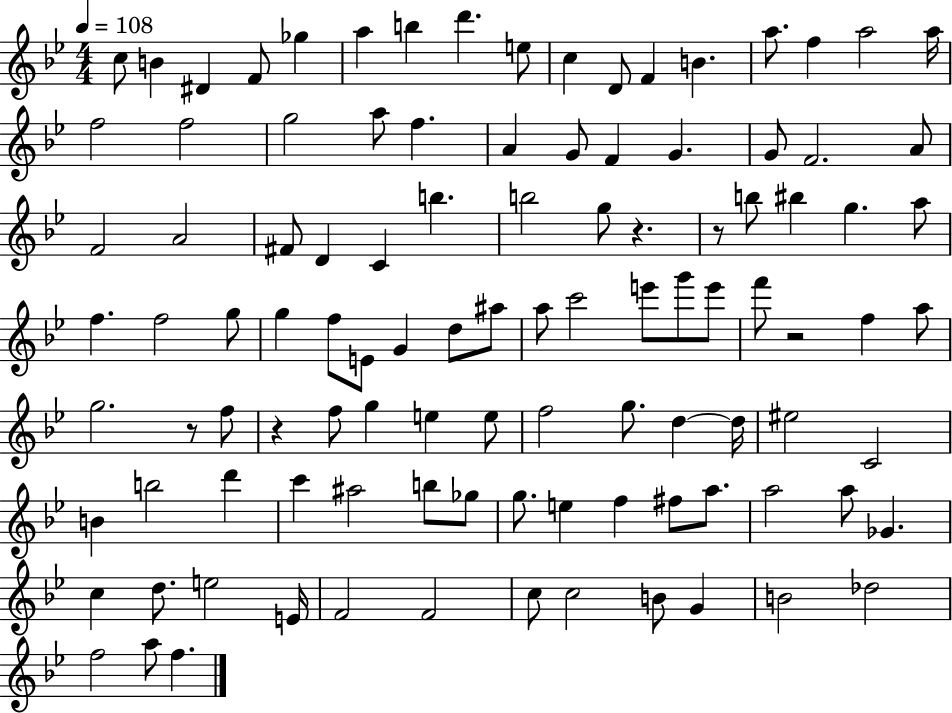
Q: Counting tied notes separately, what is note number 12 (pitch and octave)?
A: F4